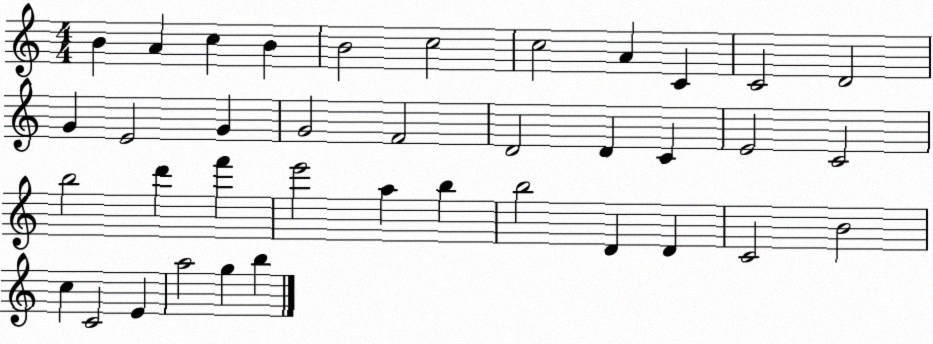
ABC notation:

X:1
T:
M:4/4
L:1/8
K:C
B2 A2 c2 B2 | B4 c4 | c4 A2 C2 | C4 D4 |
G2 E4 G2 | G4 F4 | D4 D2 C2 | E4 C4 |
b4 d'2 f'2 | e'4 a2 b2 | b4 D2 D2 | C4 B4 |
c2 C4 E2 | a4 g2 b2 |]